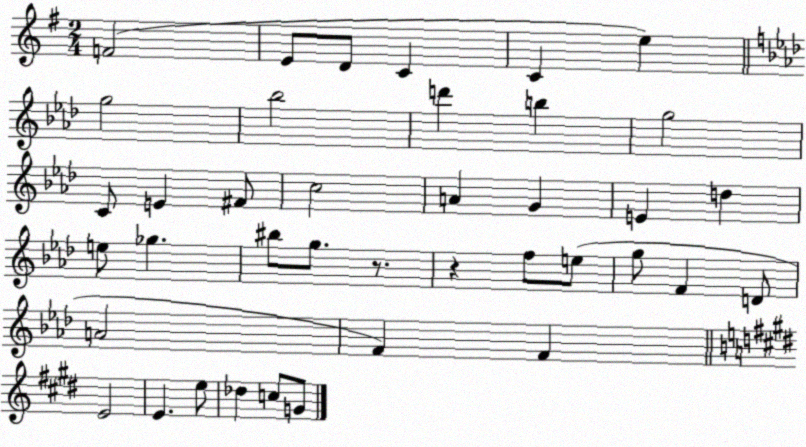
X:1
T:
M:2/4
L:1/8
K:G
(=F4 | E D C2 | C2 e2) ||
K:Fm
g4 | b4 | =d'2 =b2 | g4 |
C =E2 ^F | c4 | =A2 G2 | =E2 =d2 |
=e _g3 | ^b g3/2 z3/2 | z2 f (=e | g F2 =D |
=A4 | F2) F2 ||
K:E
E4 | E3 e | _d2 =c =G |]